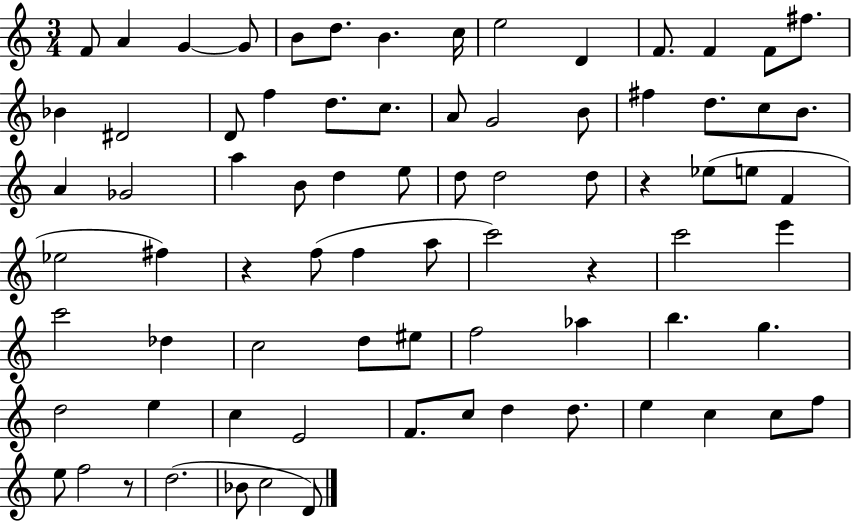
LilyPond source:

{
  \clef treble
  \numericTimeSignature
  \time 3/4
  \key c \major
  f'8 a'4 g'4~ g'8 | b'8 d''8. b'4. c''16 | e''2 d'4 | f'8. f'4 f'8 fis''8. | \break bes'4 dis'2 | d'8 f''4 d''8. c''8. | a'8 g'2 b'8 | fis''4 d''8. c''8 b'8. | \break a'4 ges'2 | a''4 b'8 d''4 e''8 | d''8 d''2 d''8 | r4 ees''8( e''8 f'4 | \break ees''2 fis''4) | r4 f''8( f''4 a''8 | c'''2) r4 | c'''2 e'''4 | \break c'''2 des''4 | c''2 d''8 eis''8 | f''2 aes''4 | b''4. g''4. | \break d''2 e''4 | c''4 e'2 | f'8. c''8 d''4 d''8. | e''4 c''4 c''8 f''8 | \break e''8 f''2 r8 | d''2.( | bes'8 c''2 d'8) | \bar "|."
}